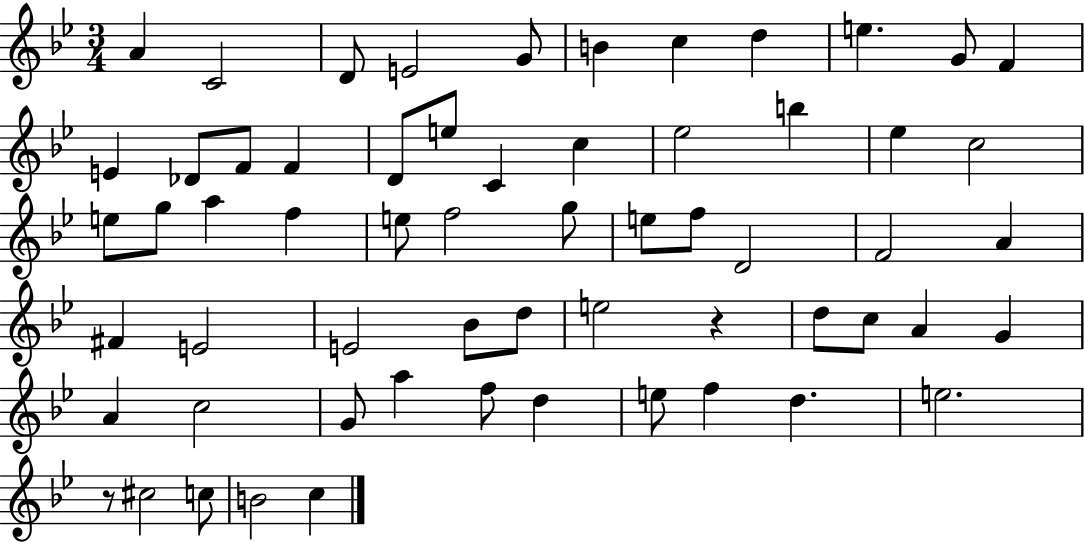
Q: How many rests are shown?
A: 2